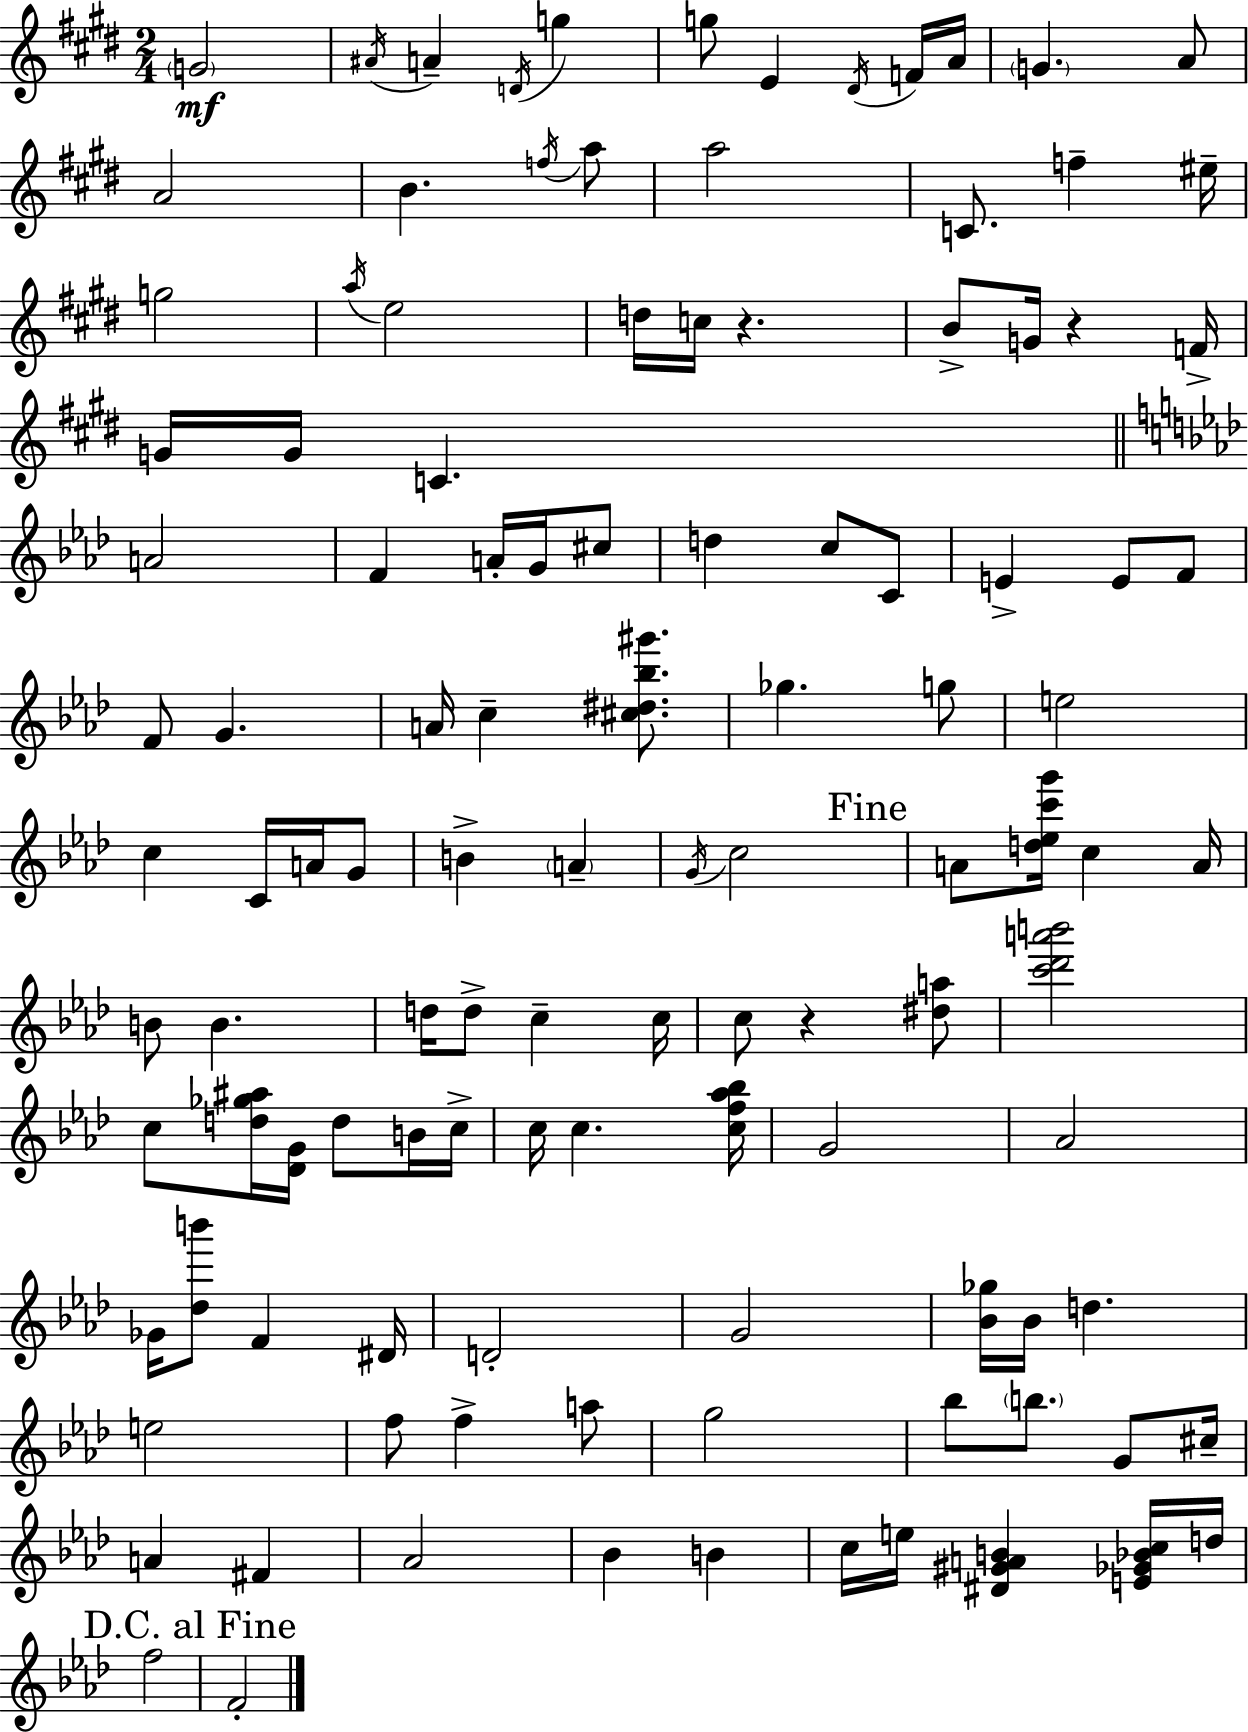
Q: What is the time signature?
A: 2/4